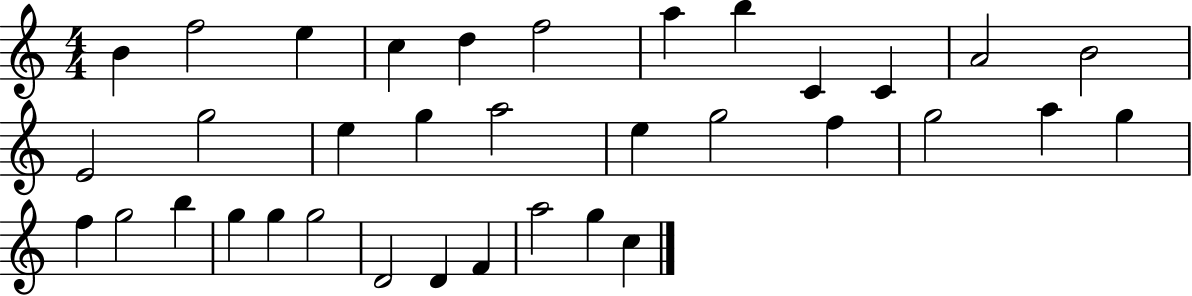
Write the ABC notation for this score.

X:1
T:
M:4/4
L:1/8
K:C
B2 f4 e2 | c2 d2 f4 | a2 b2 C2 C2 | A4 B4 |
E4 g4 | e2 g2 a4 | e2 g4 f2 | g4 a2 g2 |
f2 g4 b2 | g2 g2 g4 | D4 D2 F2 | a4 g2 c2 |]